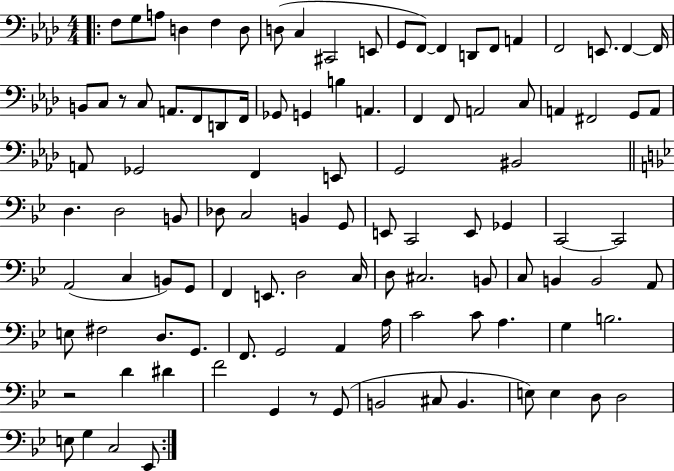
F3/e G3/e A3/e D3/q F3/q D3/e D3/e C3/q C#2/h E2/e G2/e F2/e F2/q D2/e F2/e A2/q F2/h E2/e. F2/q F2/s B2/e C3/e R/e C3/e A2/e. F2/e D2/e F2/s Gb2/e G2/q B3/q A2/q. F2/q F2/e A2/h C3/e A2/q F#2/h G2/e A2/e A2/e Gb2/h F2/q E2/e G2/h B#2/h D3/q. D3/h B2/e Db3/e C3/h B2/q G2/e E2/e C2/h E2/e Gb2/q C2/h C2/h A2/h C3/q B2/e G2/e F2/q E2/e. D3/h C3/s D3/e C#3/h. B2/e C3/e B2/q B2/h A2/e E3/e F#3/h D3/e. G2/e. F2/e. G2/h A2/q A3/s C4/h C4/e A3/q. G3/q B3/h. R/h D4/q D#4/q F4/h G2/q R/e G2/e B2/h C#3/e B2/q. E3/e E3/q D3/e D3/h E3/e G3/q C3/h Eb2/e